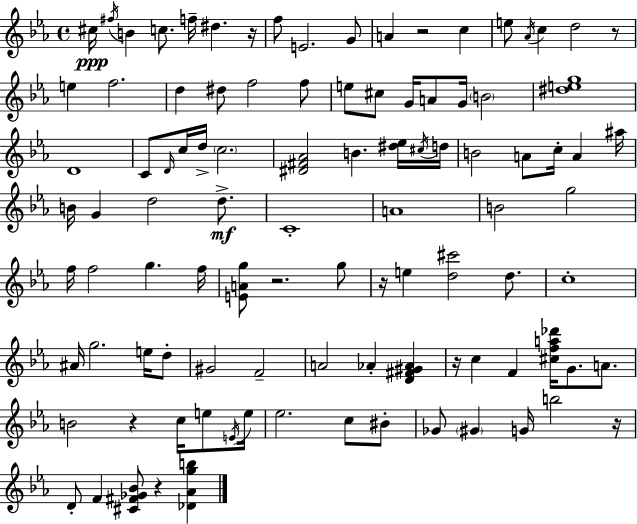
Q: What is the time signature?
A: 4/4